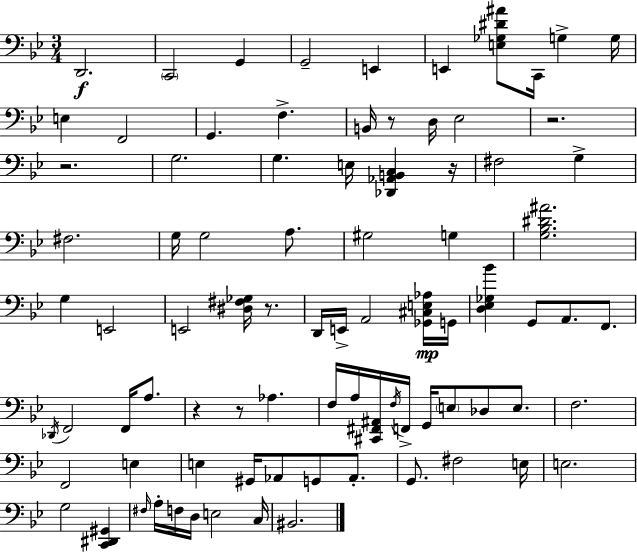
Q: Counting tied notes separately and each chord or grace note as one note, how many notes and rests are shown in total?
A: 85